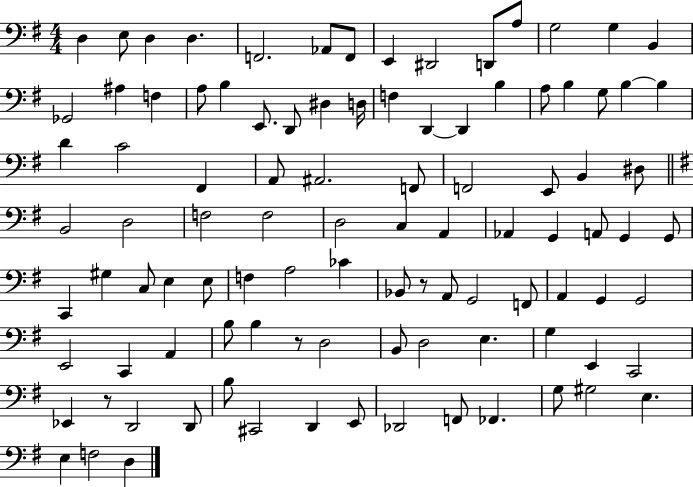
{
  \clef bass
  \numericTimeSignature
  \time 4/4
  \key g \major
  d4 e8 d4 d4. | f,2. aes,8 f,8 | e,4 dis,2 d,8 a8 | g2 g4 b,4 | \break ges,2 ais4 f4 | a8 b4 e,8. d,8 dis4 d16 | f4 d,4~ d,4 b4 | a8 b4 g8 b4~ b4 | \break d'4 c'2 fis,4 | a,8 ais,2. f,8 | f,2 e,8 b,4 dis8 | \bar "||" \break \key g \major b,2 d2 | f2 f2 | d2 c4 a,4 | aes,4 g,4 a,8 g,4 g,8 | \break c,4 gis4 c8 e4 e8 | f4 a2 ces'4 | bes,8 r8 a,8 g,2 f,8 | a,4 g,4 g,2 | \break e,2 c,4 a,4 | b8 b4 r8 d2 | b,8 d2 e4. | g4 e,4 c,2 | \break ees,4 r8 d,2 d,8 | b8 cis,2 d,4 e,8 | des,2 f,8 fes,4. | g8 gis2 e4. | \break e4 f2 d4 | \bar "|."
}